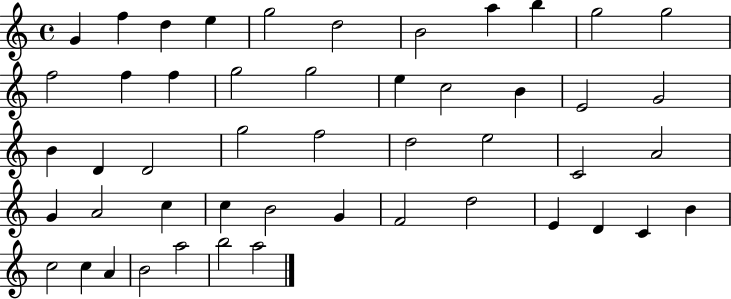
X:1
T:
M:C
L:1/8
K:C
G2 f2 d2 e2 | g4 d4 | B4 a2 b2 | g4 g4 |
f4 f2 f2 | g4 g4 | e2 c4 B2 | E4 G4 |
B2 D2 D4 | g4 f4 | d4 e4 | C4 A4 |
G2 A4 c2 | c2 B4 G2 | F4 d4 | E2 D2 C2 B2 |
c4 c2 A2 | B4 a4 | b4 a4 |]